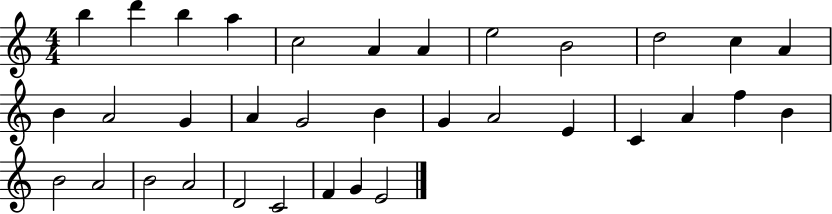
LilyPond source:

{
  \clef treble
  \numericTimeSignature
  \time 4/4
  \key c \major
  b''4 d'''4 b''4 a''4 | c''2 a'4 a'4 | e''2 b'2 | d''2 c''4 a'4 | \break b'4 a'2 g'4 | a'4 g'2 b'4 | g'4 a'2 e'4 | c'4 a'4 f''4 b'4 | \break b'2 a'2 | b'2 a'2 | d'2 c'2 | f'4 g'4 e'2 | \break \bar "|."
}